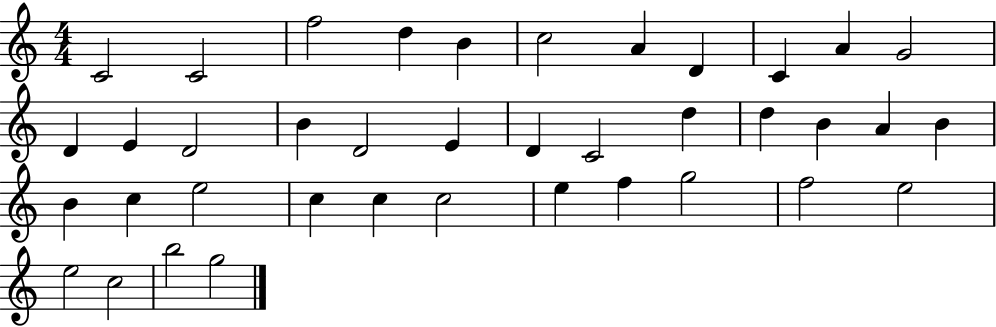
{
  \clef treble
  \numericTimeSignature
  \time 4/4
  \key c \major
  c'2 c'2 | f''2 d''4 b'4 | c''2 a'4 d'4 | c'4 a'4 g'2 | \break d'4 e'4 d'2 | b'4 d'2 e'4 | d'4 c'2 d''4 | d''4 b'4 a'4 b'4 | \break b'4 c''4 e''2 | c''4 c''4 c''2 | e''4 f''4 g''2 | f''2 e''2 | \break e''2 c''2 | b''2 g''2 | \bar "|."
}